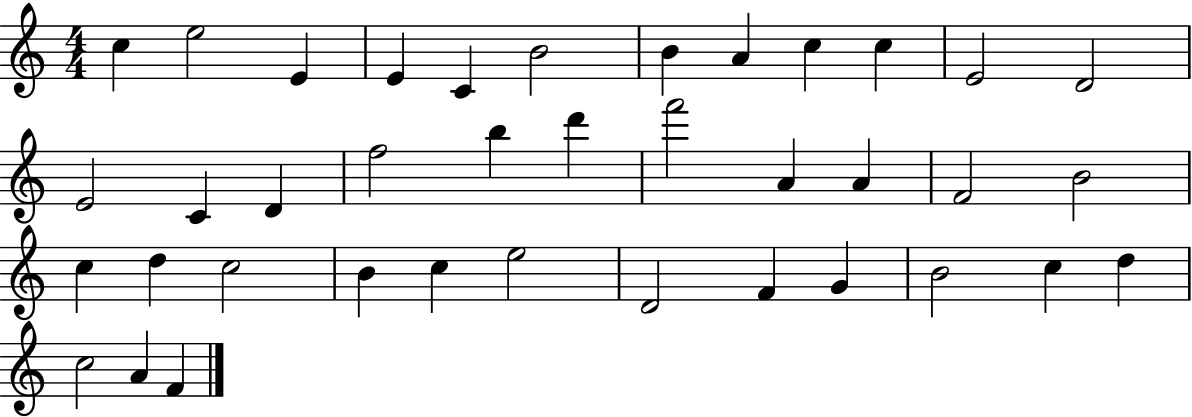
{
  \clef treble
  \numericTimeSignature
  \time 4/4
  \key c \major
  c''4 e''2 e'4 | e'4 c'4 b'2 | b'4 a'4 c''4 c''4 | e'2 d'2 | \break e'2 c'4 d'4 | f''2 b''4 d'''4 | f'''2 a'4 a'4 | f'2 b'2 | \break c''4 d''4 c''2 | b'4 c''4 e''2 | d'2 f'4 g'4 | b'2 c''4 d''4 | \break c''2 a'4 f'4 | \bar "|."
}